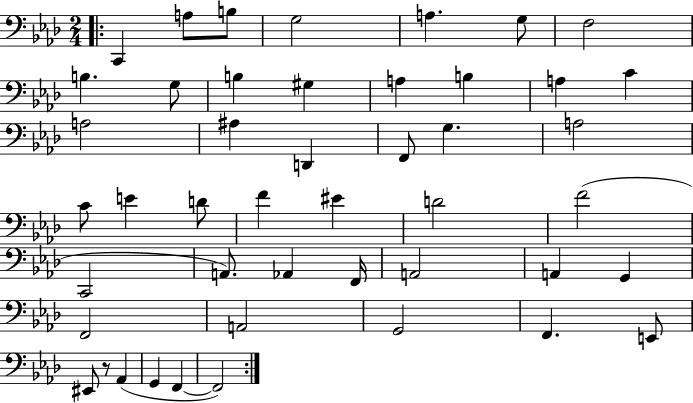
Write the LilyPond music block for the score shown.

{
  \clef bass
  \numericTimeSignature
  \time 2/4
  \key aes \major
  \repeat volta 2 { \bar ".|:" c,4 a8 b8 | g2 | a4. g8 | f2 | \break b4. g8 | b4 gis4 | a4 b4 | a4 c'4 | \break a2 | ais4 d,4 | f,8 g4. | a2 | \break c'8 e'4 d'8 | f'4 eis'4 | d'2 | f'2( | \break c,2 | a,8.) aes,4 f,16 | a,2 | a,4 g,4 | \break f,2 | a,2 | g,2 | f,4. e,8 | \break eis,8 r8 aes,4( | g,4 f,4~ | f,2) | }
}